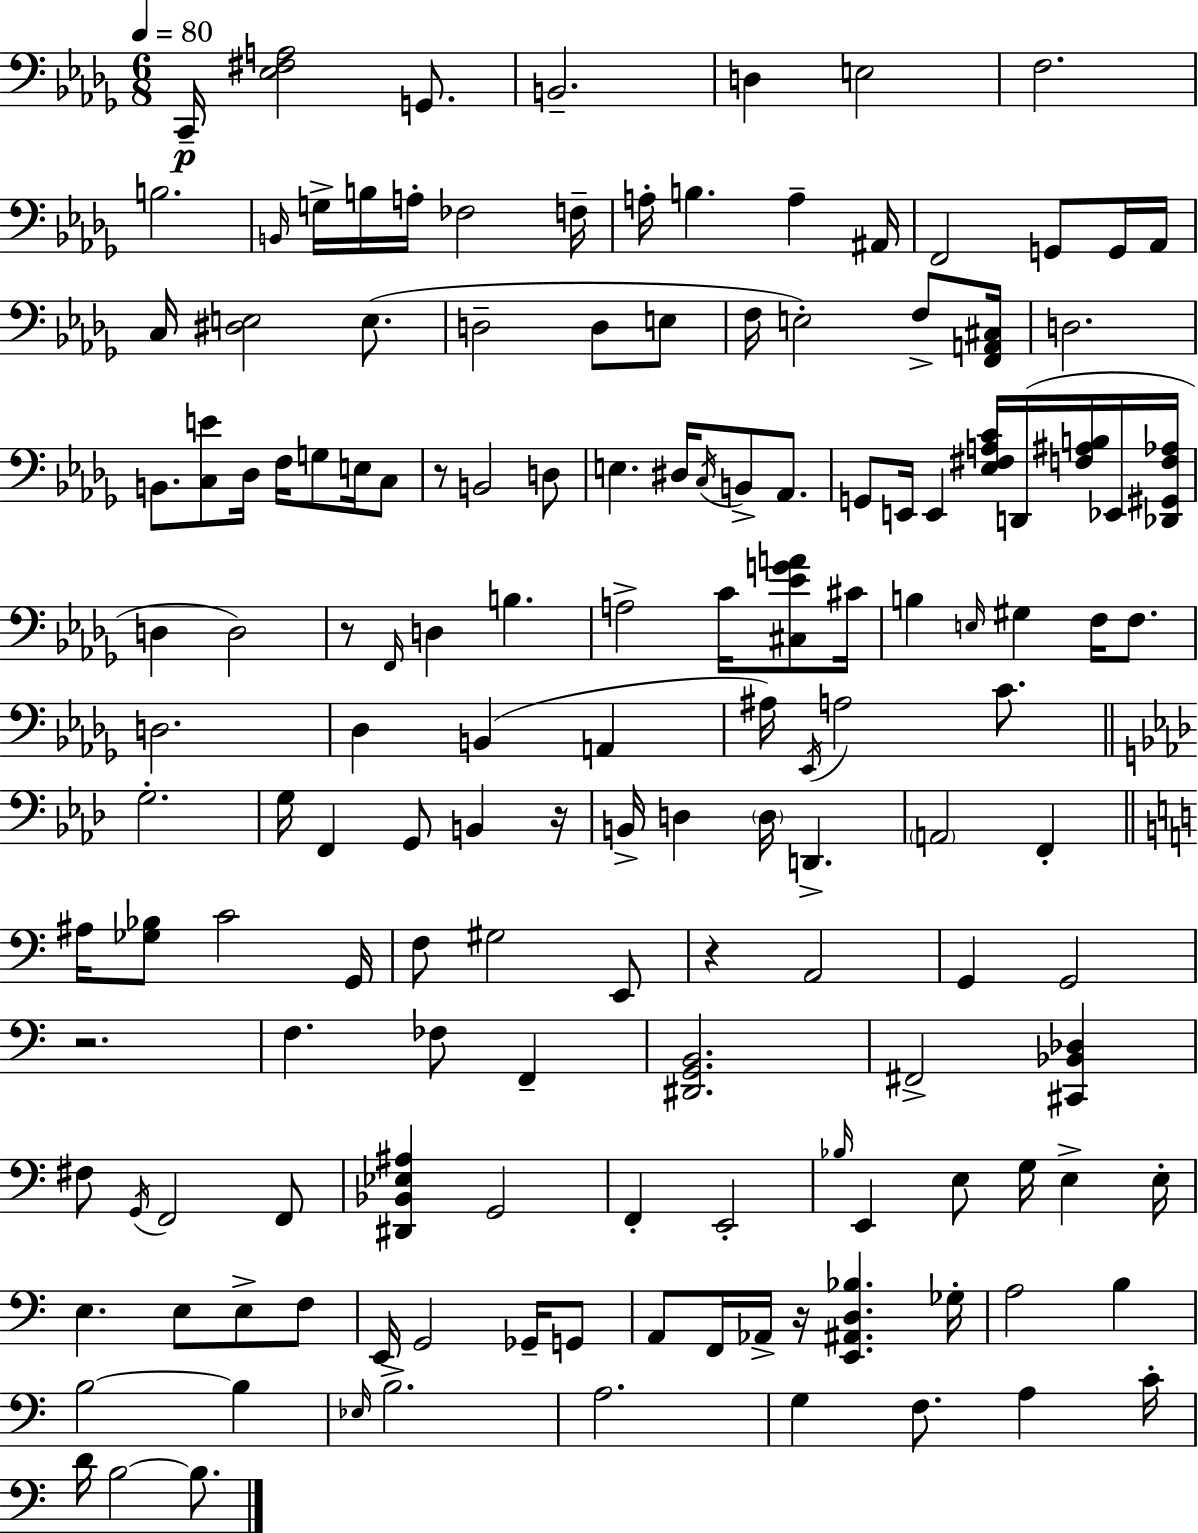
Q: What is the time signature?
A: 6/8